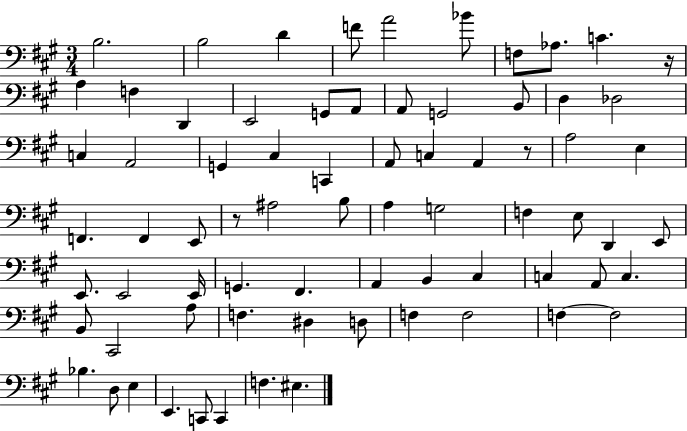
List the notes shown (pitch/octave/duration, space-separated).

B3/h. B3/h D4/q F4/e A4/h Bb4/e F3/e Ab3/e. C4/q. R/s A3/q F3/q D2/q E2/h G2/e A2/e A2/e G2/h B2/e D3/q Db3/h C3/q A2/h G2/q C#3/q C2/q A2/e C3/q A2/q R/e A3/h E3/q F2/q. F2/q E2/e R/e A#3/h B3/e A3/q G3/h F3/q E3/e D2/q E2/e E2/e. E2/h E2/s G2/q. F#2/q. A2/q B2/q C#3/q C3/q A2/e C3/q. B2/e C#2/h A3/e F3/q. D#3/q D3/e F3/q F3/h F3/q F3/h Bb3/q. D3/e E3/q E2/q. C2/e C2/q F3/q. E#3/q.